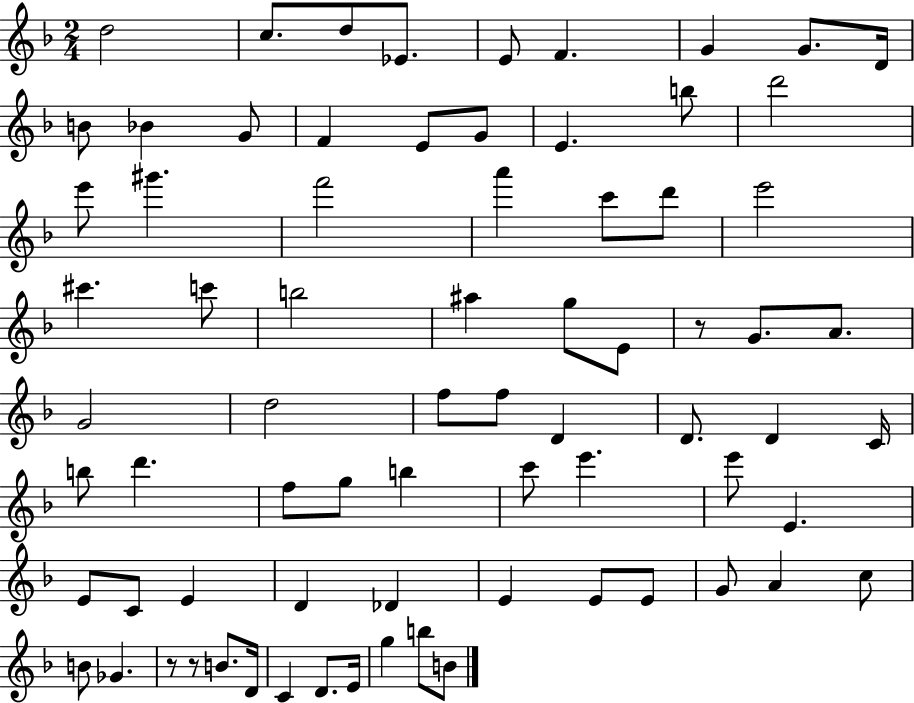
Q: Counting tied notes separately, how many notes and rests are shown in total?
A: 74